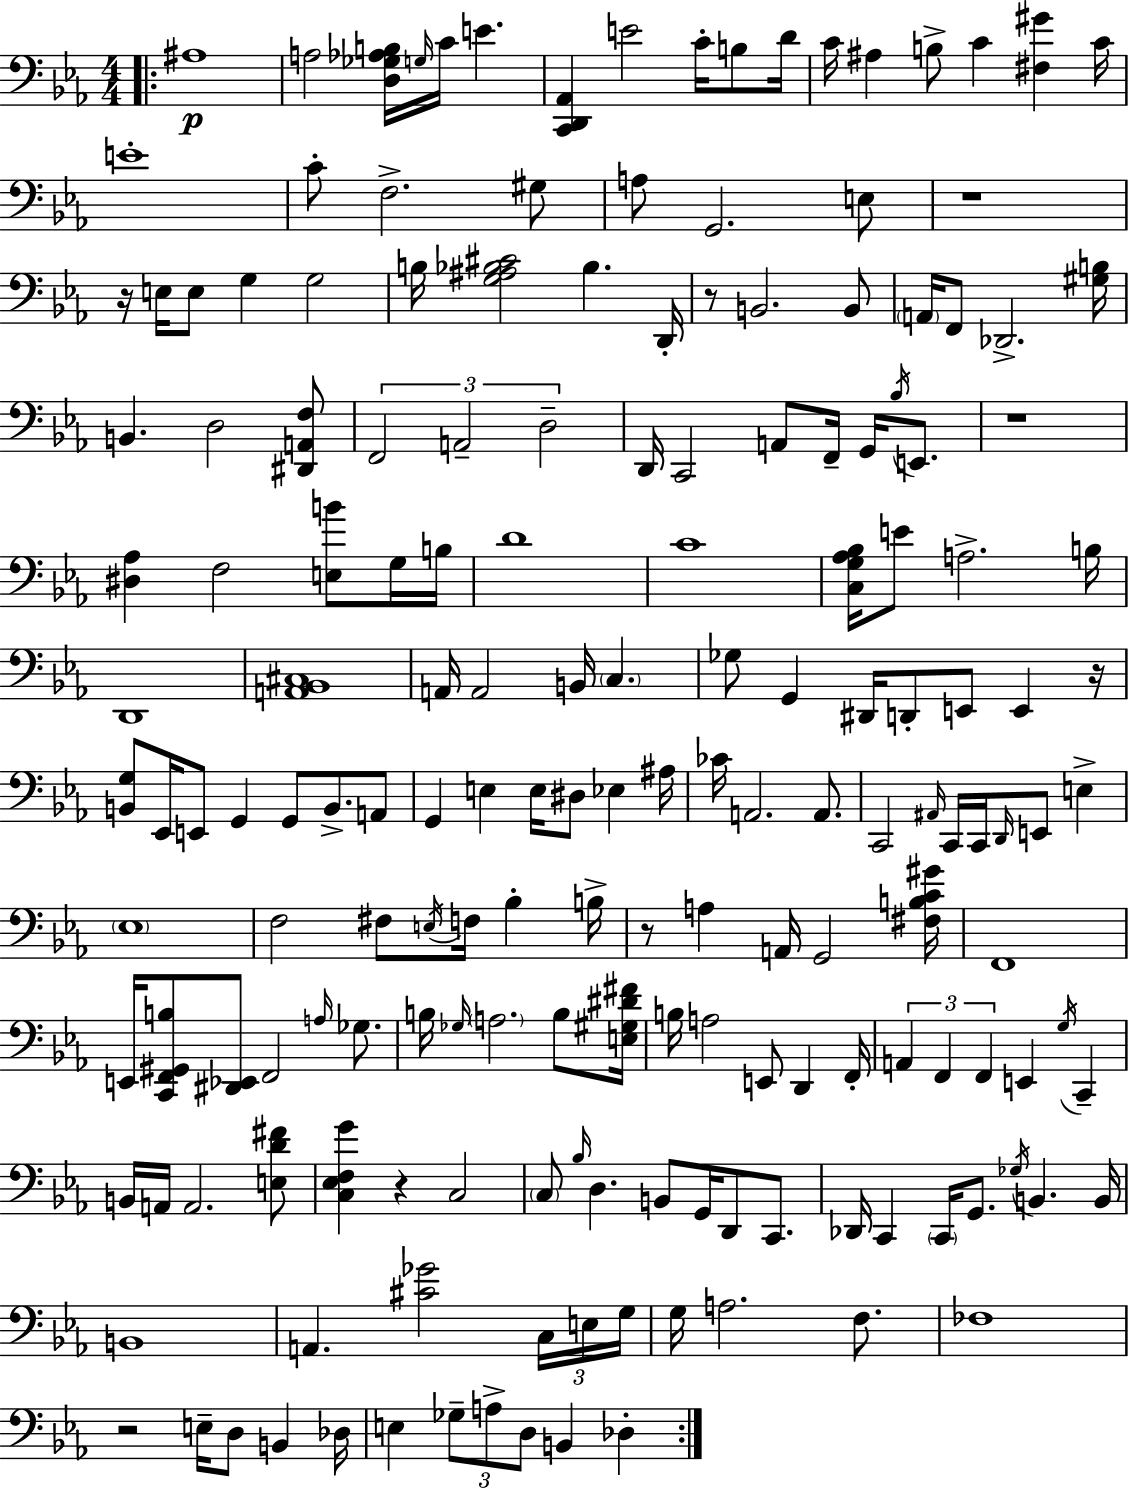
X:1
T:
M:4/4
L:1/8
K:Cm clef=bass
|: !p!^A,8 | =A,4 [D,_G,_A,=B,]/2 {=G,/2} C/2 =E3 | [C,,D,,A,,]2 =E4 .C/2 =B, D/2 | C/2 ^A,2 !accent!=B, C2 [^F,^G]2 C/2 |
.=E8 | .C !accent!F,6 ^G, | =A, G,,6 =E, | z8 |
z/2 =E,/2 =E, G,2 G,4 | =B,/2 [G,^A,_B,^C]4 _B,3 .D,,/2 | z =B,,6 =B,, | =A,,/2 F,, !accent!_D,,6 [^G,=B,]/2 |
=B,,3 D,4 [^D,,=A,,F,] | (3F,,4 !tenuto!=A,,4 !tenuto!D,4 | D,,/2 C,,4 =A,, !tenuto!F,,/2 G,,/2 {/B,/2} =E,,3/2 | z8 |
[^D,A,]2 F,4 [=E,=B] G,/2 =B,/2 | D8 | C8 | [C,G,A,B,]/2 =E !accent!=A,6 =B,/2 |
D,,8 | [=A,,B,,^C,]8 | =A,,/2 =A,,4 =B,,/2 C,3 | _G, =G,,2 ^D,,/2 .=D,, =E,, =E,,2 z/2 |
[=B,,G,] E,,/2 =E,, G,,2 G,, !accent!=B,,3/2 =A,, | G,,2 =E,2 =E,/2 ^D, _E,2 ^A,/2 | _C/2 =A,,6 =A,,3/2 | C,,4 {^A,,/2} C,,/2 C,,/2 {D,,/2} =E,, !accent!=E,2 |
E,8 | F,4 ^F, {/=E,/2} =F,/2 .B,2 !accent!=B,/2 | z =A,2 =A,,/2 G,,4 [^F,=B,C^G]/2 | F,,8 |
=E,,/2 [C,,F,,^G,,=B,] [^D,,_E,,] F,,4 {=A,/2} _G,3/2 | =B,/2 {_G,/2} =A,6 =B, [=E,^G,^D^F]/2 | =B,/2 =A,4 =E,, D,,2 .F,,/2 | (3=A,,2 F,,2 F,,2 =E,,2 {/G,/2} !tenuto!C,,2 |
=B,,/2 =A,,/2 =A,,6 [=E,D^F] | [C,E,F,G]2 z2 C,4 | C, {B,/2} D,3 =B,, G,,/2 D,, C,,3/2 | _D,,/2 C,,2 C,,/2 G,,3/2 {/_G,/2} =B,,3 =B,,/2 |
=B,,8 | =A,,3 [^C_G]4 (3=C,/2 =E,/2 =G,/2 | G,/2 =A,6 F,3/2 | _F,8 |
z4 !tenuto!=E,/2 D, =B,,2 _D,/2 | =E,2 (3!tenuto!_G, !accent!=A, D, =B,,2 ._D,2 :|